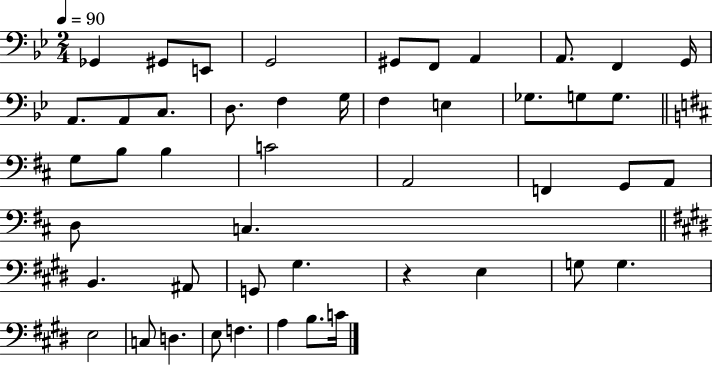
{
  \clef bass
  \numericTimeSignature
  \time 2/4
  \key bes \major
  \tempo 4 = 90
  ges,4 gis,8 e,8 | g,2 | gis,8 f,8 a,4 | a,8. f,4 g,16 | \break a,8. a,8 c8. | d8. f4 g16 | f4 e4 | ges8. g8 g8. | \break \bar "||" \break \key d \major g8 b8 b4 | c'2 | a,2 | f,4 g,8 a,8 | \break d8 c4. | \bar "||" \break \key e \major b,4. ais,8 | g,8 gis4. | r4 e4 | g8 g4. | \break e2 | c8 d4. | e8 f4. | a4 b8. c'16 | \break \bar "|."
}